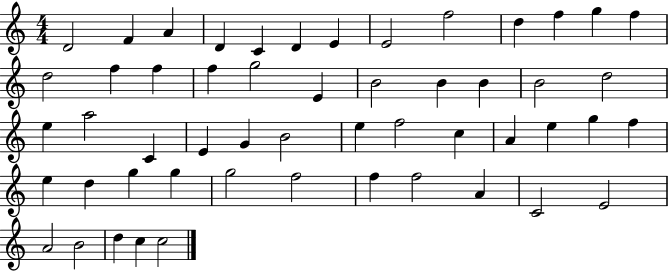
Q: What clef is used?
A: treble